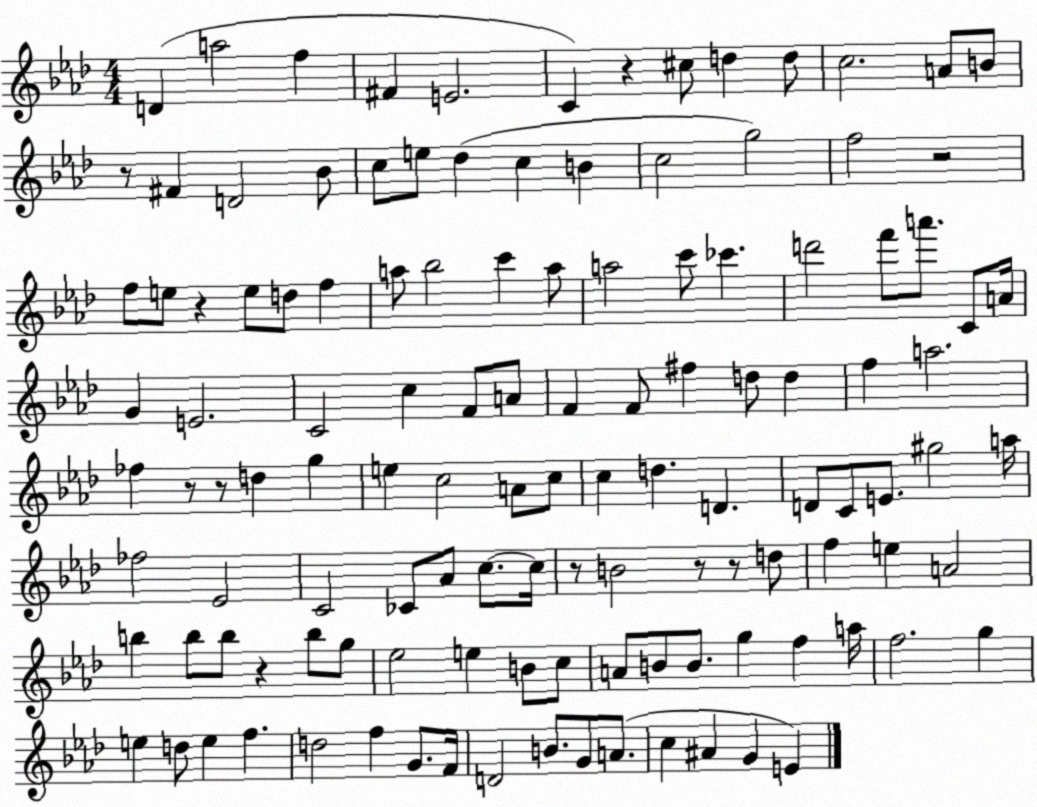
X:1
T:
M:4/4
L:1/8
K:Ab
(=D2 =a4 f2 | ^F2 =E6 | C2) z2 ^c =d2 =d | c6 =A =B |
z ^F2 =D4 B | c =e (d2 c2 =B2 | c4 g4) | f4 z4 |
f =e z2 =e =d f2 | =a b4 c'2 =a | =a4 c' _c'3 | =d'4 f' =a'3/2 C =A/2 |
G2 =E6 | C4 c2 F =A | F2 F ^f2 =d =d2 | f2 =a6 |
_f2 z z =d2 g2 | =e2 c4 =A c | c2 =d3 =D3 | =D C =E3/2 ^g4 =a/2 |
_f4 E4 | C4 _C A =c3/2- =c/2 | z =B4 z z =d | f2 =e2 =A4 |
=b2 =b =b z2 =b g | e4 =e2 =B c | =A =B =B3/2 g2 f2 =a/2 | f6 g2 |
=e2 =d =e2 f3 | =d4 f2 G3/2 F/2 | =D4 =B3/2 G (=A3/2 | c2 ^A2 G2 =E2) |]